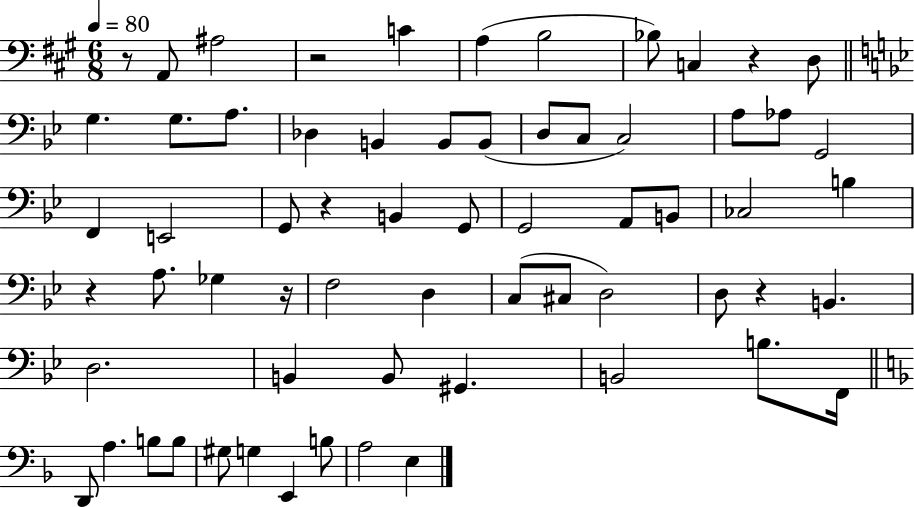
{
  \clef bass
  \numericTimeSignature
  \time 6/8
  \key a \major
  \tempo 4 = 80
  r8 a,8 ais2 | r2 c'4 | a4( b2 | bes8) c4 r4 d8 | \break \bar "||" \break \key g \minor g4. g8. a8. | des4 b,4 b,8 b,8( | d8 c8 c2) | a8 aes8 g,2 | \break f,4 e,2 | g,8 r4 b,4 g,8 | g,2 a,8 b,8 | ces2 b4 | \break r4 a8. ges4 r16 | f2 d4 | c8( cis8 d2) | d8 r4 b,4. | \break d2. | b,4 b,8 gis,4. | b,2 b8. f,16 | \bar "||" \break \key f \major d,8 a4. b8 b8 | gis8 g4 e,4 b8 | a2 e4 | \bar "|."
}